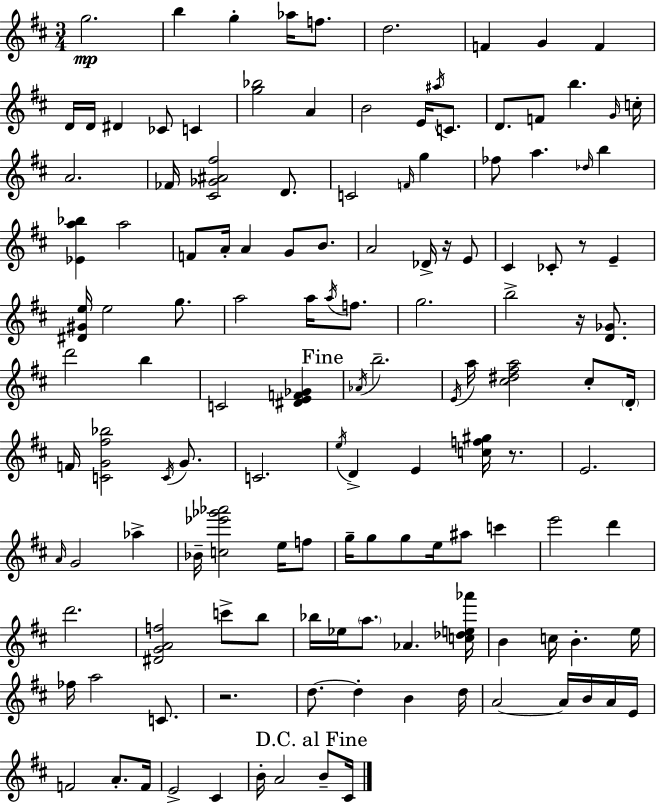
{
  \clef treble
  \numericTimeSignature
  \time 3/4
  \key d \major
  g''2.\mp | b''4 g''4-. aes''16 f''8. | d''2. | f'4 g'4 f'4 | \break d'16 d'16 dis'4 ces'8 c'4 | <g'' bes''>2 a'4 | b'2 e'16 \acciaccatura { ais''16 } c'8. | d'8. f'8 b''4. \grace { g'16 } c''16-. | \break a'2. | fes'16 <cis' ges' ais' fis''>2 d'8. | c'2 \grace { f'16 } g''4 | fes''8 a''4. \grace { des''16 } b''4 | \break <ees' a'' bes''>4 a''2 | f'8 a'16-. a'4 g'8 b'8. | a'2 des'16-> r16 e'8 | cis'4 ces'8-. r8 e'4-- | \break <dis' gis' e''>16 e''2 g''8. | a''2 a''16 \acciaccatura { a''16 } f''8. | g''2. | b''2-> r16 <d' ges'>8. | \break d'''2 b''4 | c'2 <dis' e' f' ges'>4 | \once \override Score.RehearsalMark.break-visibility = #begin-of-line-invisible \once \override Score.RehearsalMark.self-alignment-X = #RIGHT \mark "Fine" \acciaccatura { aes'16 } b''2.-- | \acciaccatura { e'16 } a''16 <cis'' dis'' fis'' a''>2 cis''8-. \parenthesize d'16-. | \break f'16 <c' g' fis'' bes''>2 \acciaccatura { c'16 } g'8. | c'2. | \acciaccatura { e''16 } d'4-> e'4 <c'' f'' gis''>16 r8. | e'2. | \break \grace { a'16 } g'2 aes''4-> | bes'16-- <c'' ees''' ges''' aes'''>2 e''16 f''8 | g''16-- g''8 g''8 e''16 ais''8 c'''4 | e'''2 d'''4 | \break d'''2. | <dis' g' a' f''>2 c'''8-> b''8 | bes''16 ees''16 \parenthesize a''8. aes'4. <c'' des'' e'' aes'''>16 | b'4 c''16 b'4.-. e''16 | \break fes''16 a''2 c'8. | r2. | d''8.~ d''4-. b'4 d''16 | a'2~ a'16 b'16 a'16 e'16 | \break f'2 a'8.-. f'16 | e'2-> cis'4 | b'16-. a'2 b'8-- cis'16 | \once \override Score.RehearsalMark.break-visibility = #begin-of-line-invisible \once \override Score.RehearsalMark.self-alignment-X = #RIGHT \mark "D.C. al Fine" \bar "|."
}